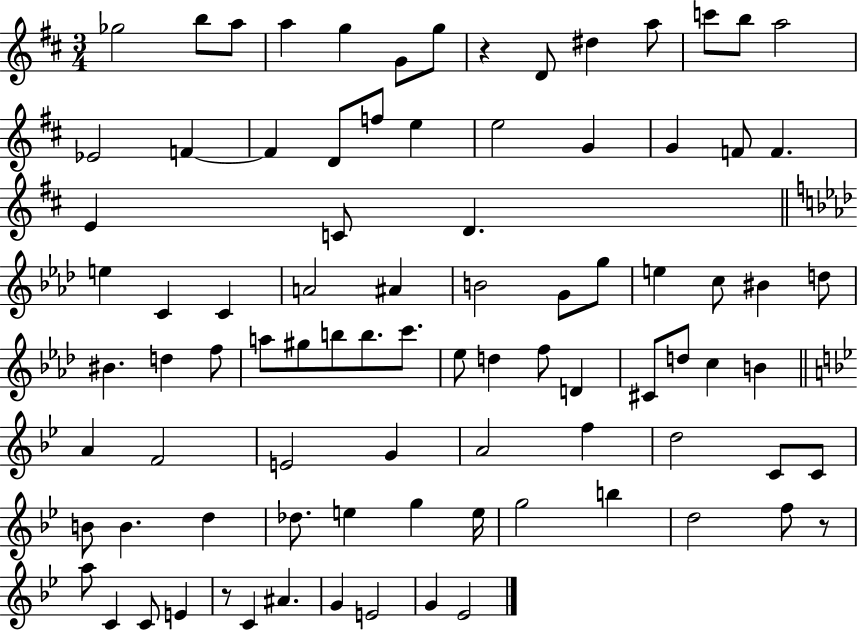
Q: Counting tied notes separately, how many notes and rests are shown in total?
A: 88